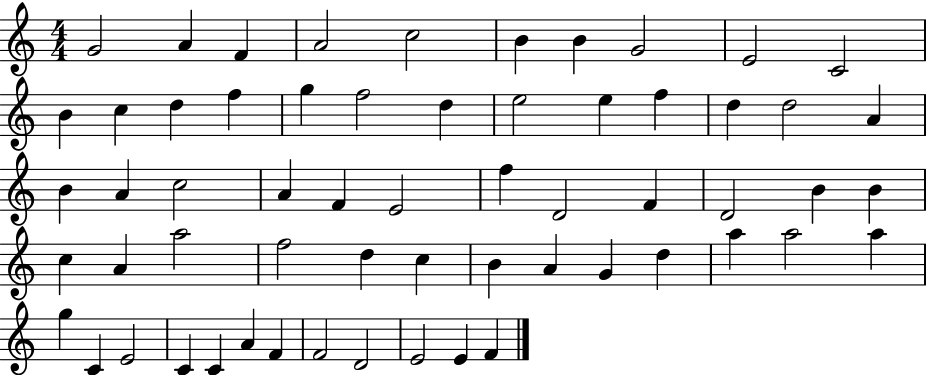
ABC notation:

X:1
T:
M:4/4
L:1/8
K:C
G4 A2 F2 | A4 c4 | B2 B2 G4 | E4 C4 |
B2 c2 d2 f2 | g2 f4 d2 | e4 e2 f2 | d2 d4 A2 |
B2 A2 c4 | A2 F2 E4 | f2 D4 F2 | D4 B2 B2 |
c2 A2 a4 | f4 d2 c2 | B2 A2 G2 d2 | a2 a4 a2 |
g2 C2 E4 | C2 C2 A2 F2 | F4 D4 | E4 E2 F2 |]